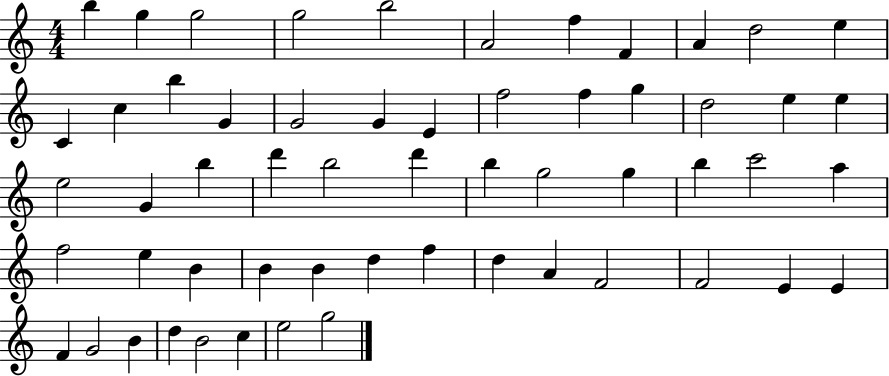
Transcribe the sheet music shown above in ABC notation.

X:1
T:
M:4/4
L:1/8
K:C
b2 g2 g4 | g4 b4 | A4 f2 F2 | A2 d4 e2 |
C2 c2 b2 G2 | G4 G2 E2 | f4 f2 g2 | d4 e2 e2 |
e4 G2 b2 | d'2 b4 d'2 | b2 g4 g2 | b2 c'4 a2 |
f4 e2 B2 | B2 B2 d2 f2 | d2 A2 F4 | F4 E2 E2 |
F2 G4 B2 | d2 B4 c2 | e4 g4 |]